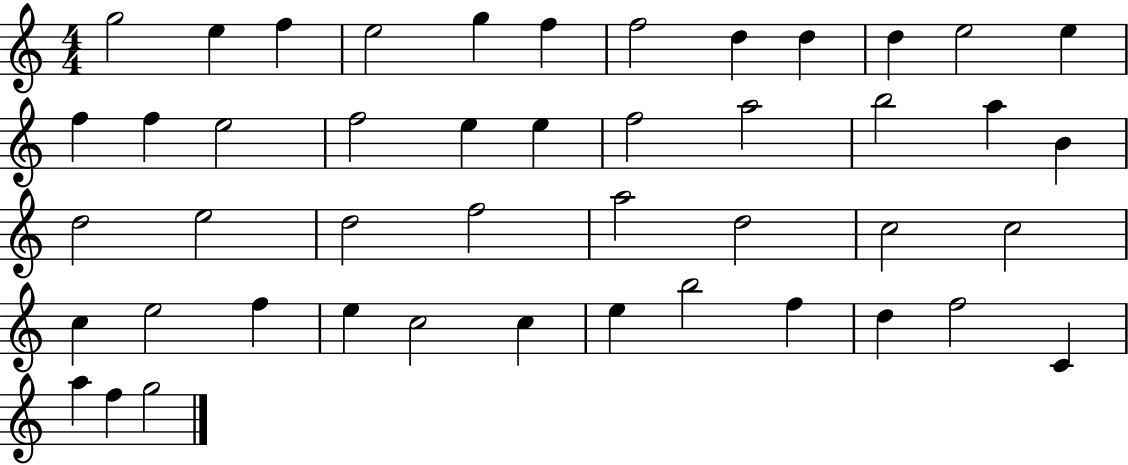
{
  \clef treble
  \numericTimeSignature
  \time 4/4
  \key c \major
  g''2 e''4 f''4 | e''2 g''4 f''4 | f''2 d''4 d''4 | d''4 e''2 e''4 | \break f''4 f''4 e''2 | f''2 e''4 e''4 | f''2 a''2 | b''2 a''4 b'4 | \break d''2 e''2 | d''2 f''2 | a''2 d''2 | c''2 c''2 | \break c''4 e''2 f''4 | e''4 c''2 c''4 | e''4 b''2 f''4 | d''4 f''2 c'4 | \break a''4 f''4 g''2 | \bar "|."
}